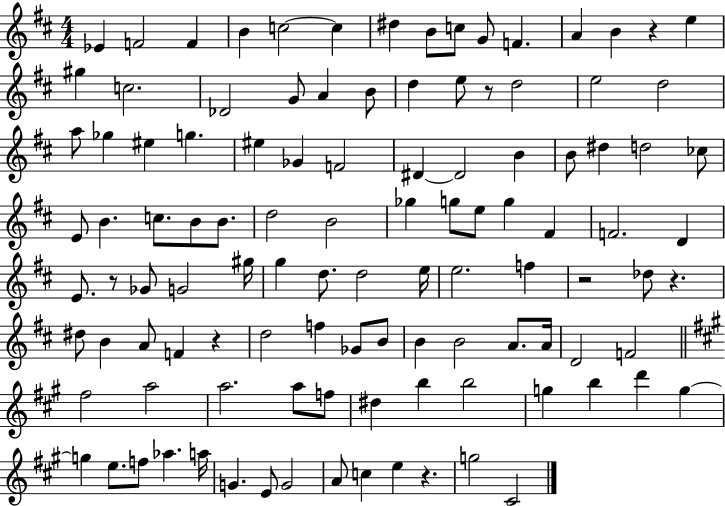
Eb4/q F4/h F4/q B4/q C5/h C5/q D#5/q B4/e C5/e G4/e F4/q. A4/q B4/q R/q E5/q G#5/q C5/h. Db4/h G4/e A4/q B4/e D5/q E5/e R/e D5/h E5/h D5/h A5/e Gb5/q E#5/q G5/q. E#5/q Gb4/q F4/h D#4/q D#4/h B4/q B4/e D#5/q D5/h Cb5/e E4/e B4/q. C5/e. B4/e B4/e. D5/h B4/h Gb5/q G5/e E5/e G5/q F#4/q F4/h. D4/q E4/e. R/e Gb4/e G4/h G#5/s G5/q D5/e. D5/h E5/s E5/h. F5/q R/h Db5/e R/q. D#5/e B4/q A4/e F4/q R/q D5/h F5/q Gb4/e B4/e B4/q B4/h A4/e. A4/s D4/h F4/h F#5/h A5/h A5/h. A5/e F5/e D#5/q B5/q B5/h G5/q B5/q D6/q G5/q G5/q E5/e. F5/e Ab5/q. A5/s G4/q. E4/e G4/h A4/e C5/q E5/q R/q. G5/h C#4/h